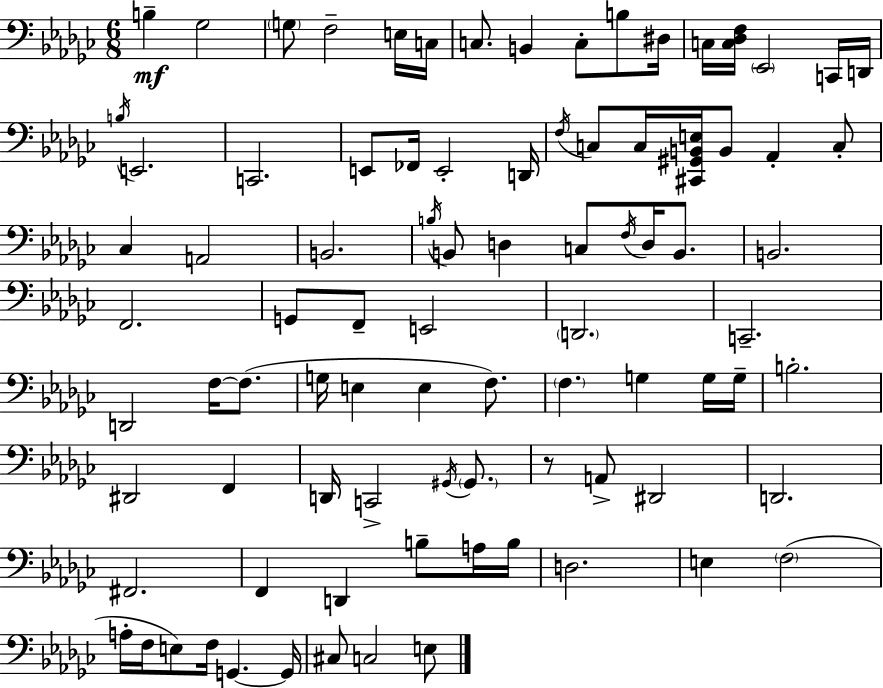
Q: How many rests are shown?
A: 1